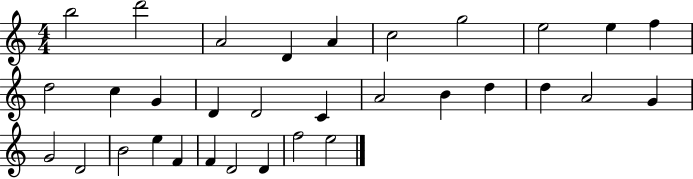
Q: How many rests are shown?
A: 0